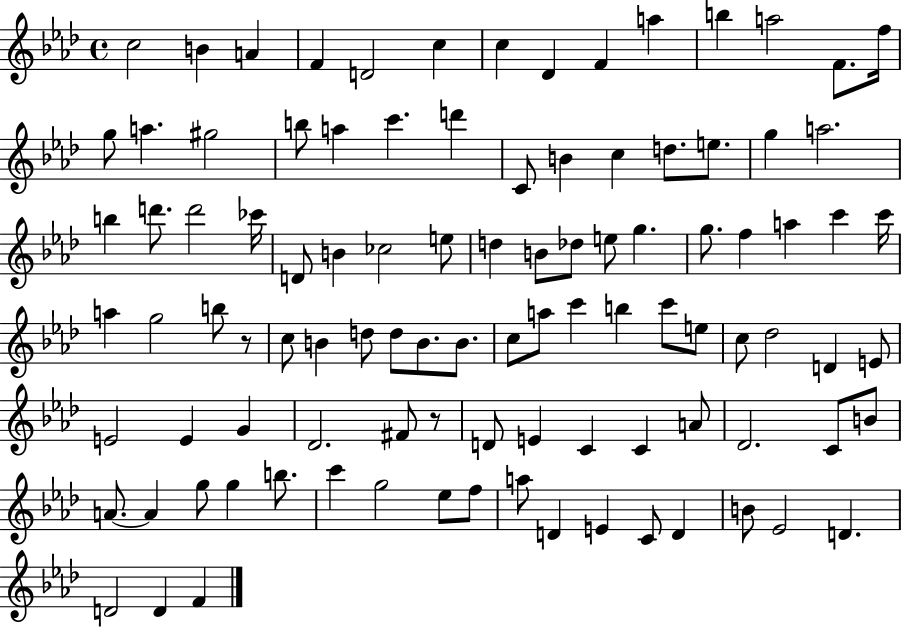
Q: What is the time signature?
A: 4/4